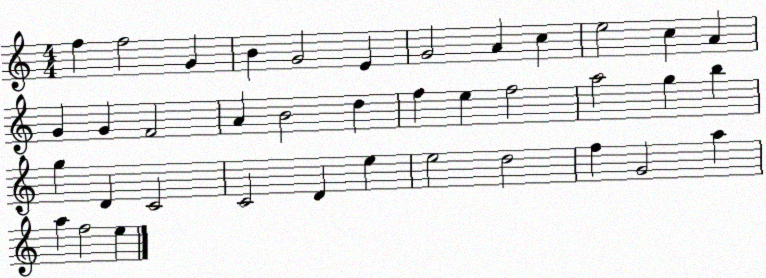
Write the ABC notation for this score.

X:1
T:
M:4/4
L:1/8
K:C
f2 f4 G2 | B2 G4 E2 | G4 A2 c2 | e4 c2 A2 |
G2 G2 F4 | A2 B4 d2 | f2 e2 f4 | a4 g2 b2 |
g2 D2 C4 | C4 D2 e2 | e4 d4 | f2 G4 a2 |
a2 f4 e2 |]